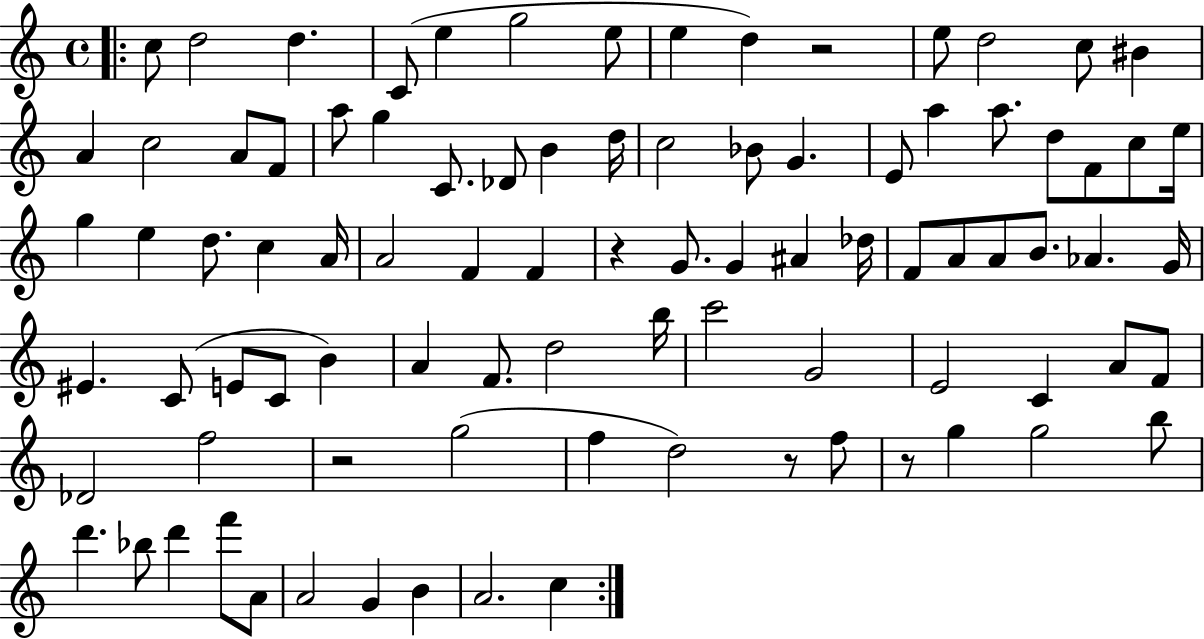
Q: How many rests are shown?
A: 5